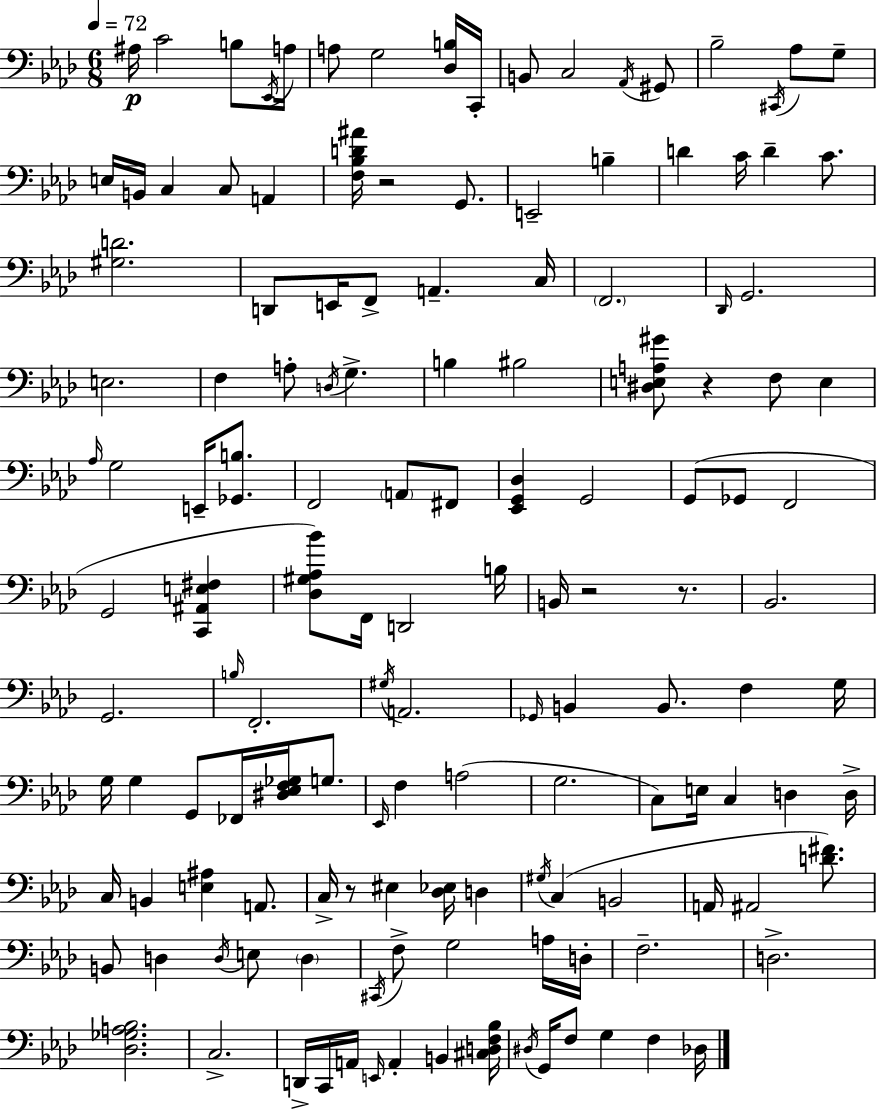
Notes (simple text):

A#3/s C4/h B3/e {Eb2/s} A3/s A3/e G3/h [Db3,B3]/s C2/s B2/e C3/h {Ab2/s} G#2/e Bb3/h {C#2/s} Ab3/e G3/e E3/s B2/s C3/q C3/e A2/q [F3,Bb3,D4,A#4]/s R/h G2/e. E2/h B3/q D4/q C4/s D4/q C4/e. [G#3,D4]/h. D2/e E2/s F2/e A2/q. C3/s F2/h. {Db2/s} G2/h. E3/h. F3/q A3/e {D3/s} G3/q. B3/q B#3/h [D#3,E3,A3,G#4]/e R/q F3/e E3/q {Ab3/s} G3/h E2/s [Gb2,B3]/e. F2/h A2/e F#2/e [Eb2,G2,Db3]/q G2/h G2/e Gb2/e F2/h G2/h [C2,A#2,E3,F#3]/q [Db3,G#3,Ab3,Bb4]/e F2/s D2/h B3/s B2/s R/h R/e. Bb2/h. G2/h. {B3/s} F2/h. {G#3/s} A2/h. {Gb2/s} B2/q B2/e. F3/q G3/s G3/s G3/q G2/e Fb2/s [D#3,Eb3,F3,Gb3]/s G3/e. {Eb2/s} F3/q A3/h G3/h. C3/e E3/s C3/q D3/q D3/s C3/s B2/q [E3,A#3]/q A2/e. C3/s R/e E#3/q [Db3,Eb3]/s D3/q {G#3/s} C3/q B2/h A2/s A#2/h [D4,F#4]/e. B2/e D3/q {D3/s} E3/e D3/q {C#2/s} F3/e G3/h A3/s D3/s F3/h. D3/h. [Db3,Gb3,A3,Bb3]/h. C3/h. D2/s C2/s A2/s {E2/s} A2/q B2/q [C#3,D3,F3,Bb3]/s {D#3/s} G2/s F3/e G3/q F3/q Db3/s